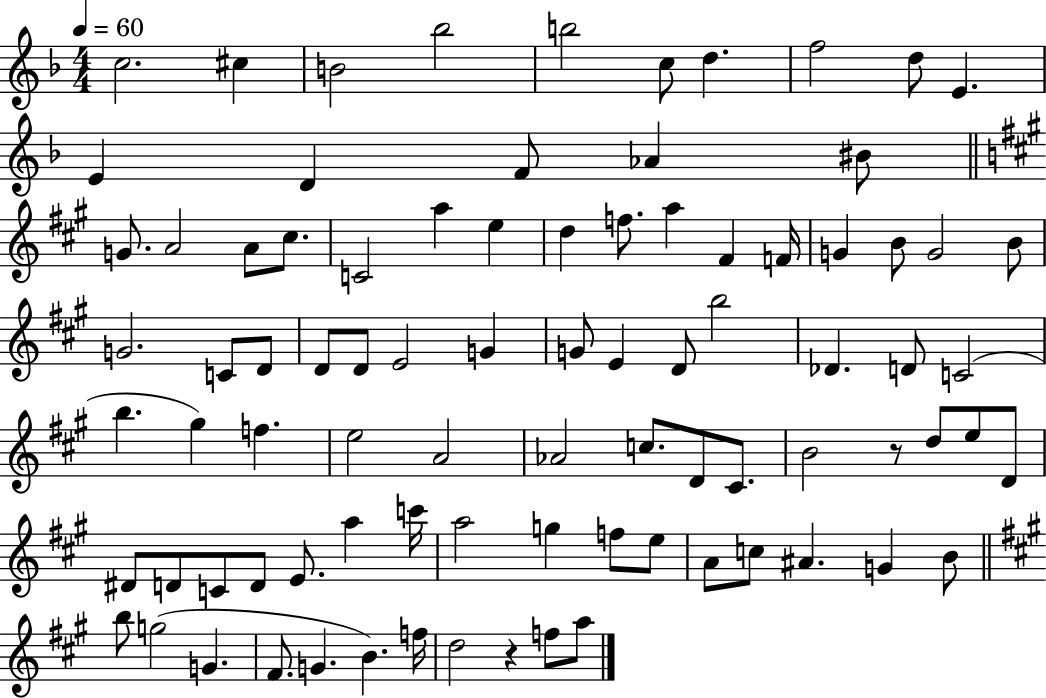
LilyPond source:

{
  \clef treble
  \numericTimeSignature
  \time 4/4
  \key f \major
  \tempo 4 = 60
  c''2. cis''4 | b'2 bes''2 | b''2 c''8 d''4. | f''2 d''8 e'4. | \break e'4 d'4 f'8 aes'4 bis'8 | \bar "||" \break \key a \major g'8. a'2 a'8 cis''8. | c'2 a''4 e''4 | d''4 f''8. a''4 fis'4 f'16 | g'4 b'8 g'2 b'8 | \break g'2. c'8 d'8 | d'8 d'8 e'2 g'4 | g'8 e'4 d'8 b''2 | des'4. d'8 c'2( | \break b''4. gis''4) f''4. | e''2 a'2 | aes'2 c''8. d'8 cis'8. | b'2 r8 d''8 e''8 d'8 | \break dis'8 d'8 c'8 d'8 e'8. a''4 c'''16 | a''2 g''4 f''8 e''8 | a'8 c''8 ais'4. g'4 b'8 | \bar "||" \break \key a \major b''8 g''2( g'4. | fis'8. g'4. b'4.) f''16 | d''2 r4 f''8 a''8 | \bar "|."
}